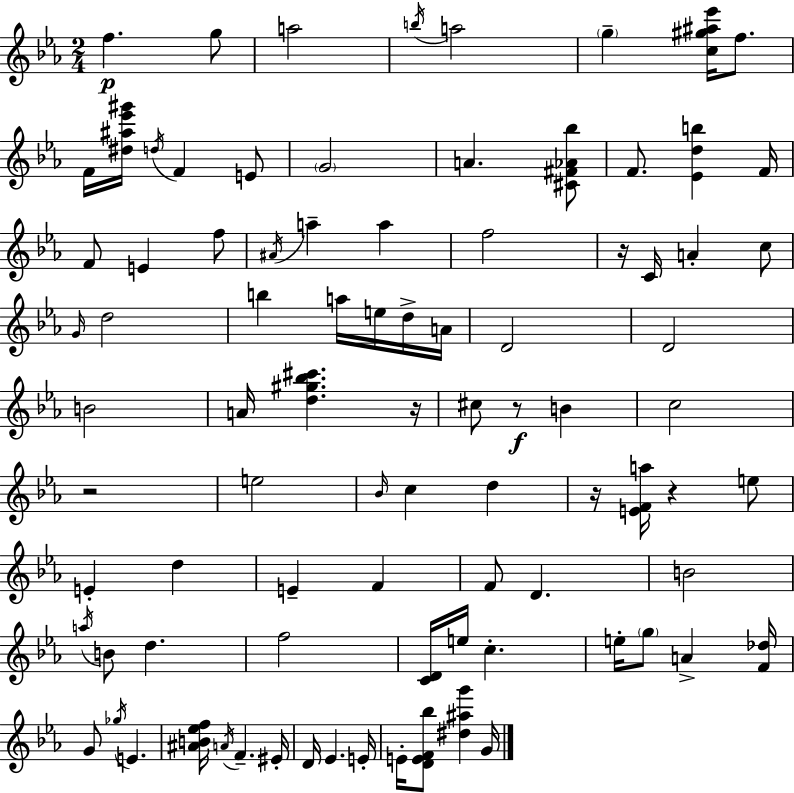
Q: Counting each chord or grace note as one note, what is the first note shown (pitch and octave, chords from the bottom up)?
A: F5